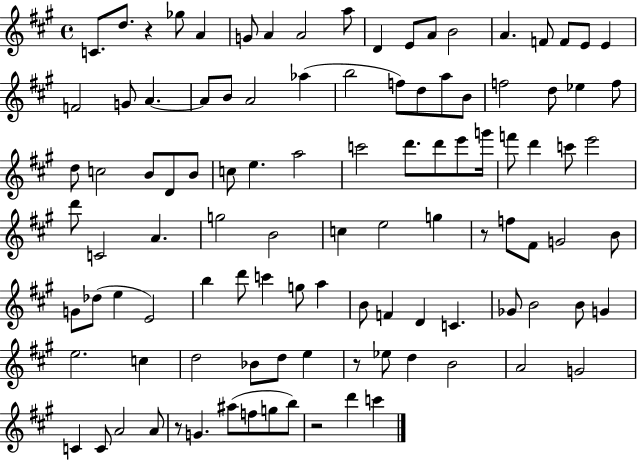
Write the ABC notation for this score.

X:1
T:
M:C
L:1/8
K:A
=C3/2 d3/2 z2 _g A2 | =G A2 A4 a | D2 E A B4 | A3 =F =F E E2 |
=F4 =G A3- | A B A4 (_a2 | b4 =f) d a B | =f4 d _e2 =f |
d =c4 B D B | =c e3 a4 | =c'4 d'3/2 d' e' =g'/2 | =f' d'2 =c' e'4 |
d' =C4 A3 | =g4 B4 | =c2 e4 =g2 | z =f ^F =G4 B |
=G (_d e2 E4) | b2 d' =c'2 =g a2 | B =F2 D2 =C3 | _G B4 B =G2 |
e6 =c2 | d4 _B d e2 | z _e d2 B4 | A4 =G4 |
=C2 =C A4 A | z =G3 (^a =f =g b) | z4 d'2 =c'2 |]